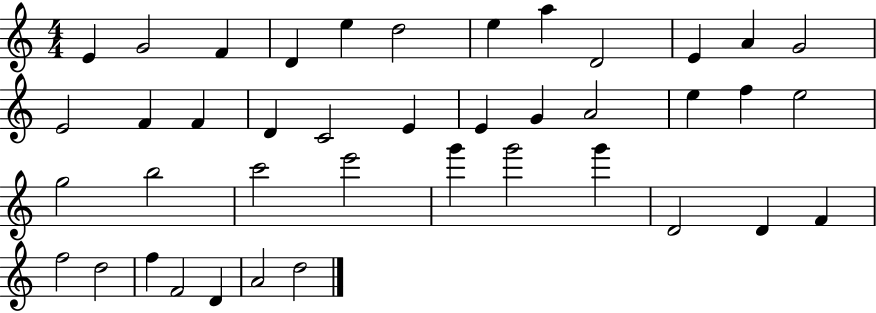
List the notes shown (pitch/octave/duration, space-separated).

E4/q G4/h F4/q D4/q E5/q D5/h E5/q A5/q D4/h E4/q A4/q G4/h E4/h F4/q F4/q D4/q C4/h E4/q E4/q G4/q A4/h E5/q F5/q E5/h G5/h B5/h C6/h E6/h G6/q G6/h G6/q D4/h D4/q F4/q F5/h D5/h F5/q F4/h D4/q A4/h D5/h